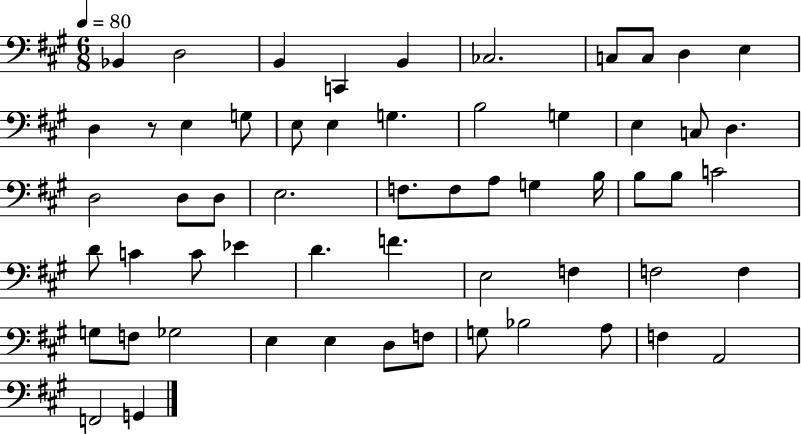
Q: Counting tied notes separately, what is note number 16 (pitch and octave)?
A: G3